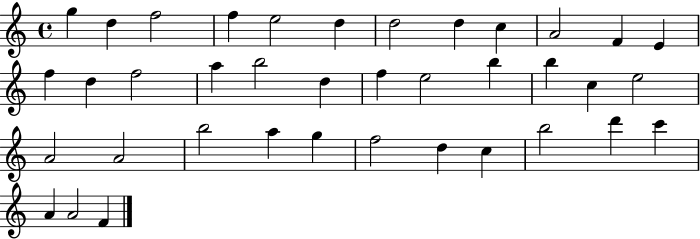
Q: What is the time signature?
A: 4/4